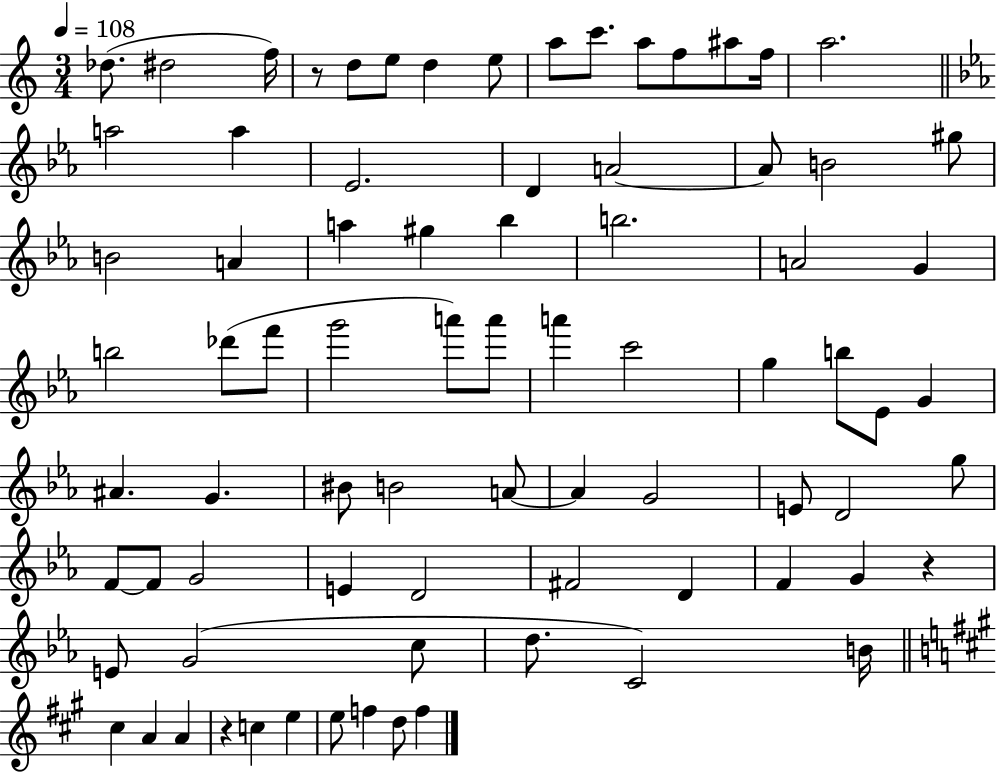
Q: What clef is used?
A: treble